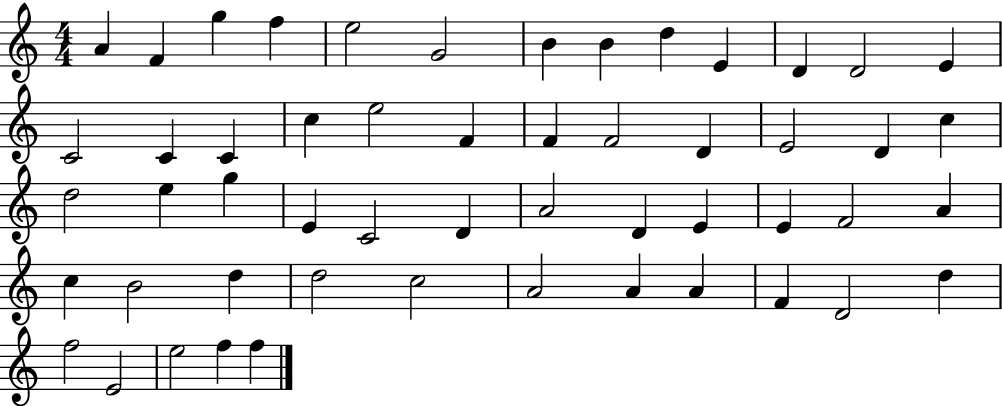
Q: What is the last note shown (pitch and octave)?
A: F5